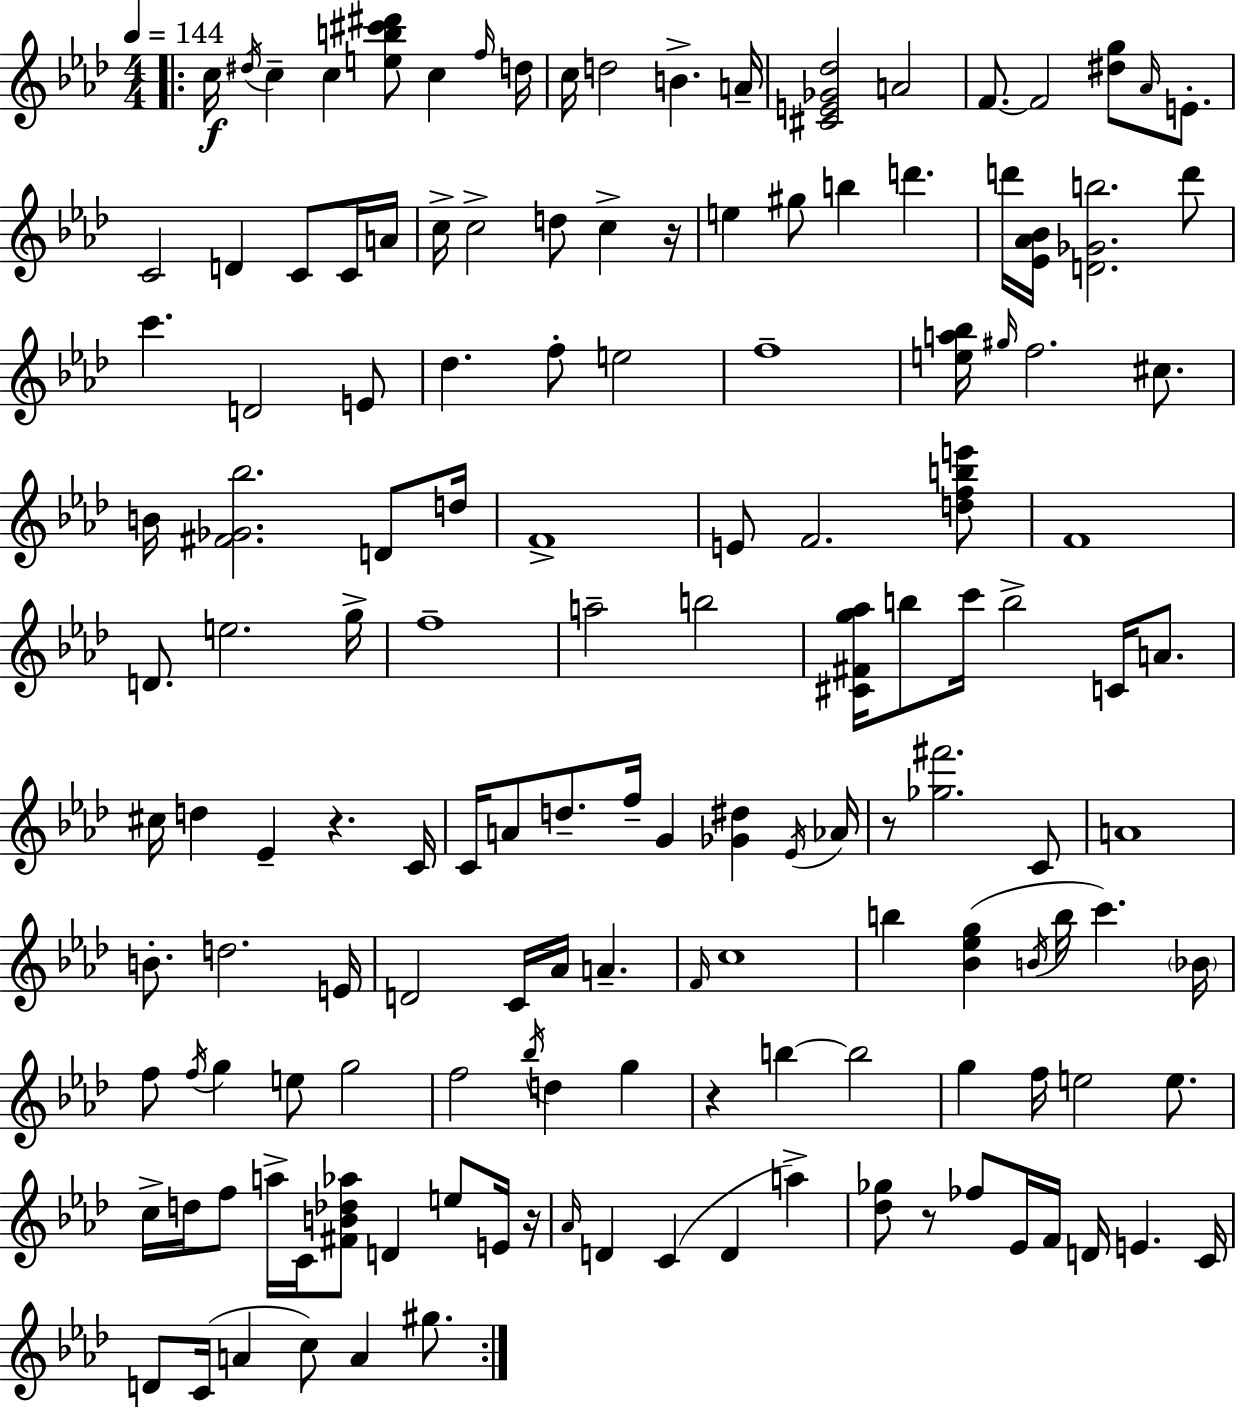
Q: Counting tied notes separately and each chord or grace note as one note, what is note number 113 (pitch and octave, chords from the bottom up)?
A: E5